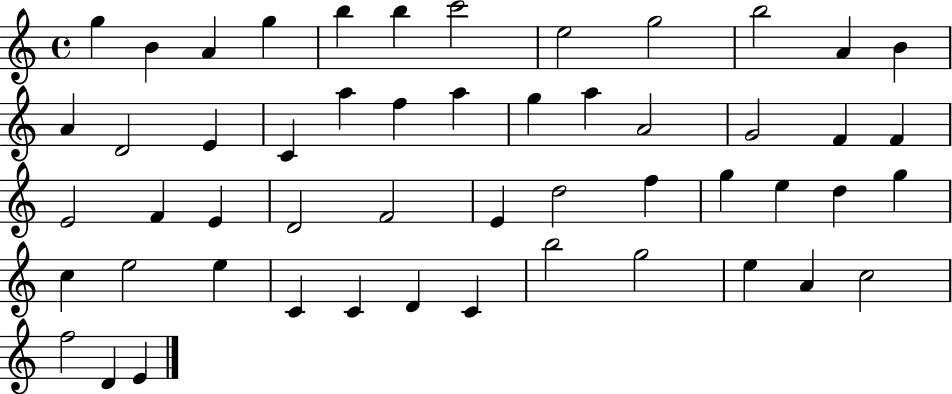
G5/q B4/q A4/q G5/q B5/q B5/q C6/h E5/h G5/h B5/h A4/q B4/q A4/q D4/h E4/q C4/q A5/q F5/q A5/q G5/q A5/q A4/h G4/h F4/q F4/q E4/h F4/q E4/q D4/h F4/h E4/q D5/h F5/q G5/q E5/q D5/q G5/q C5/q E5/h E5/q C4/q C4/q D4/q C4/q B5/h G5/h E5/q A4/q C5/h F5/h D4/q E4/q